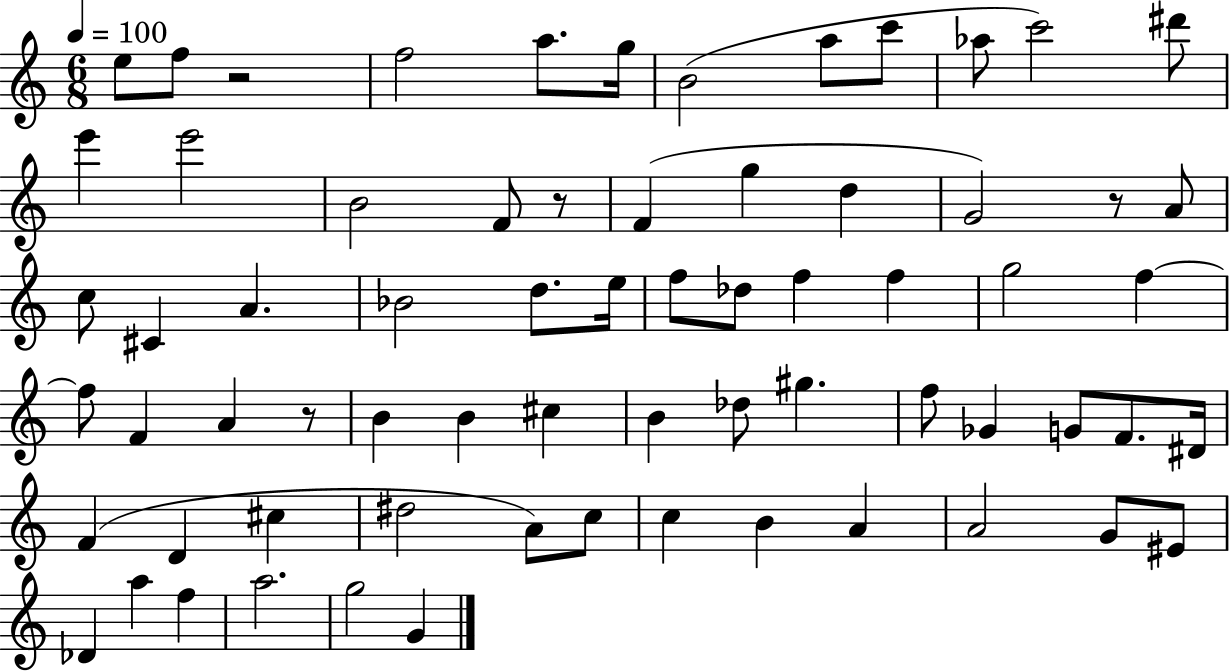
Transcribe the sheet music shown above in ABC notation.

X:1
T:
M:6/8
L:1/8
Q:1/4=100
K:C
e f z4 | f4 a3/2 g/2 | (B4 a c' | _a c'4) ^d' |
e'2 e'4 | B4 F z | (F2 g2 d2 | G4) z A |
c ^C2 A3 | _B4 d3/2 e/2 | f _d f2 f2 | g4 f2- |
f F2 A2 z | B2 B2 ^c2 | B2 _d ^g3 | f _G2 =G F3/2 ^D/2 |
(F2 D2 ^c2 | ^d4 A) c | c2 B2 A2 | A4 G ^E |
_D2 a2 f2 | a6 | g4 G2 |]